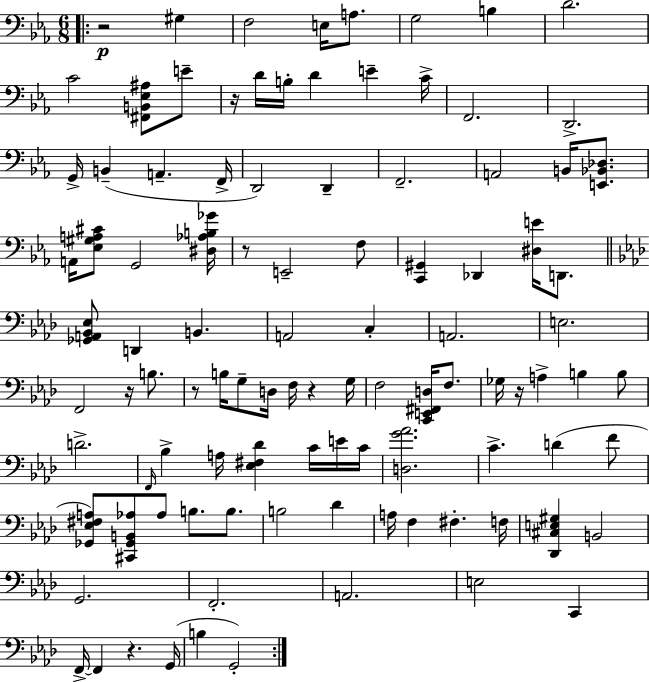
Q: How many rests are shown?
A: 8